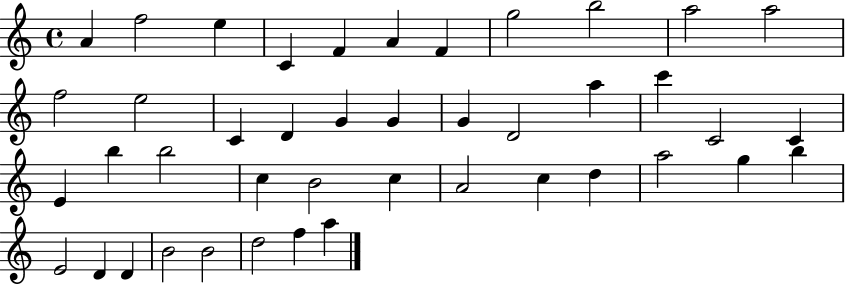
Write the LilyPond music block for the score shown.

{
  \clef treble
  \time 4/4
  \defaultTimeSignature
  \key c \major
  a'4 f''2 e''4 | c'4 f'4 a'4 f'4 | g''2 b''2 | a''2 a''2 | \break f''2 e''2 | c'4 d'4 g'4 g'4 | g'4 d'2 a''4 | c'''4 c'2 c'4 | \break e'4 b''4 b''2 | c''4 b'2 c''4 | a'2 c''4 d''4 | a''2 g''4 b''4 | \break e'2 d'4 d'4 | b'2 b'2 | d''2 f''4 a''4 | \bar "|."
}